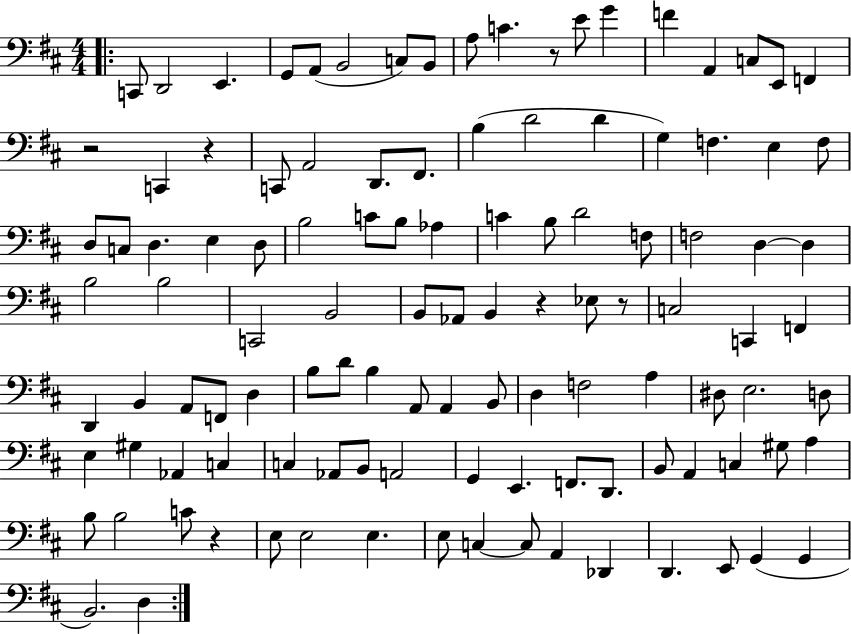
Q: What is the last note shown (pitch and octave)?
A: D3